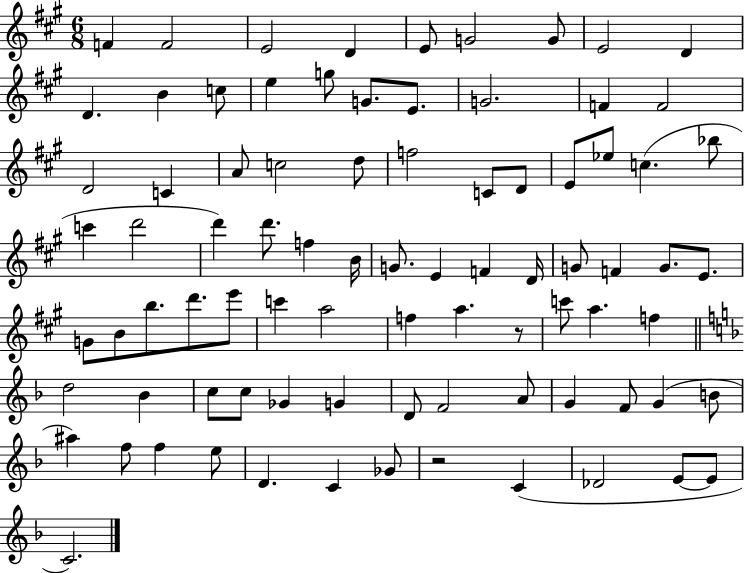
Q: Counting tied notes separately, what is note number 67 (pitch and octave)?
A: G4